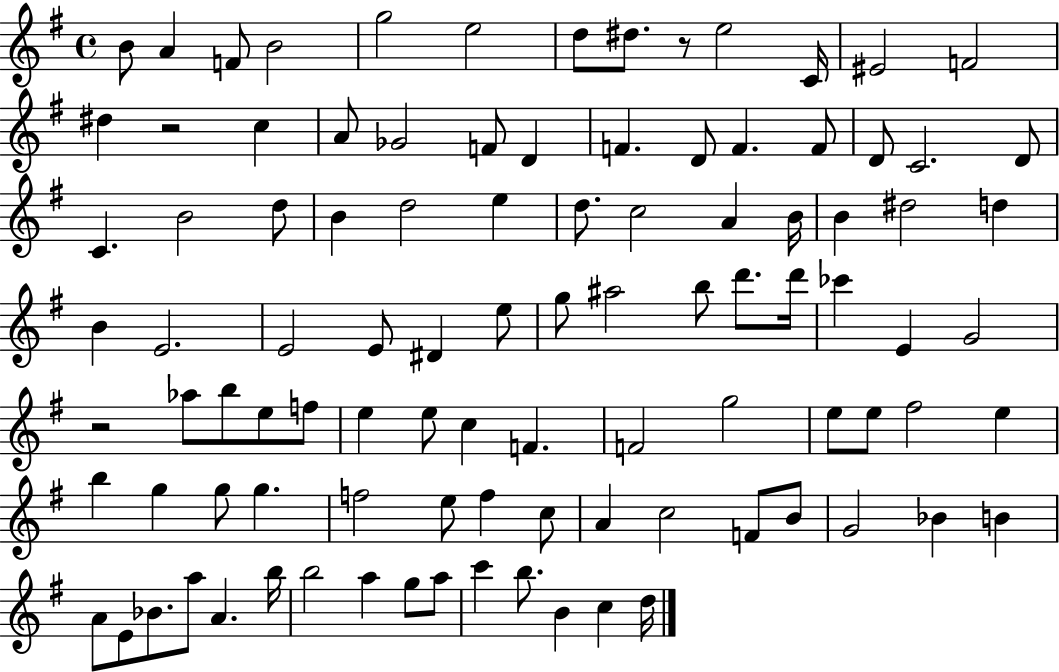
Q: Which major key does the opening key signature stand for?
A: G major